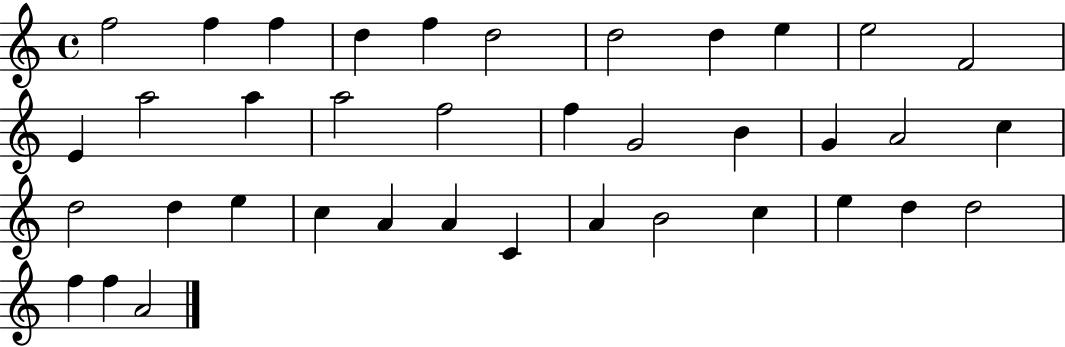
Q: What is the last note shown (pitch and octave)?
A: A4